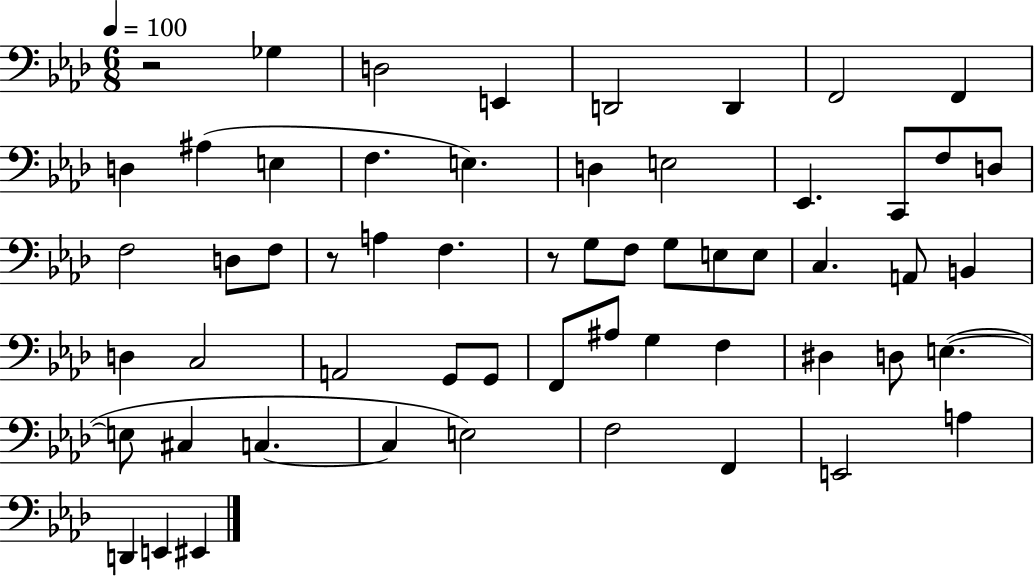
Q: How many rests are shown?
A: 3